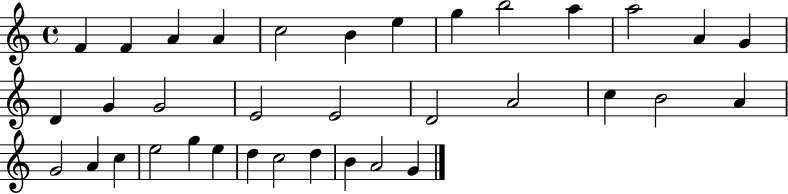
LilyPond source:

{
  \clef treble
  \time 4/4
  \defaultTimeSignature
  \key c \major
  f'4 f'4 a'4 a'4 | c''2 b'4 e''4 | g''4 b''2 a''4 | a''2 a'4 g'4 | \break d'4 g'4 g'2 | e'2 e'2 | d'2 a'2 | c''4 b'2 a'4 | \break g'2 a'4 c''4 | e''2 g''4 e''4 | d''4 c''2 d''4 | b'4 a'2 g'4 | \break \bar "|."
}